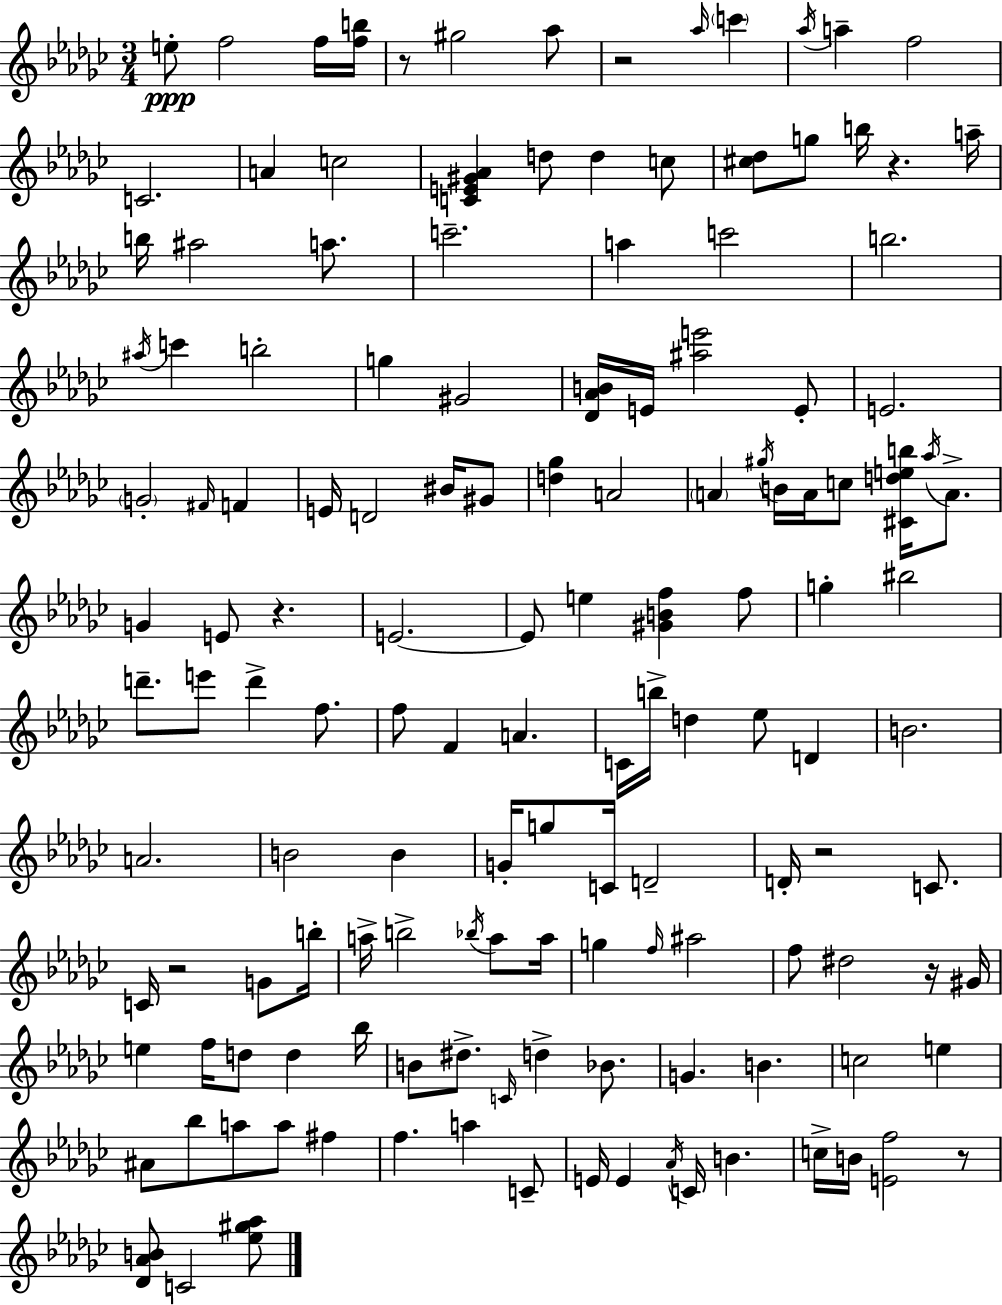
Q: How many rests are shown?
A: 8